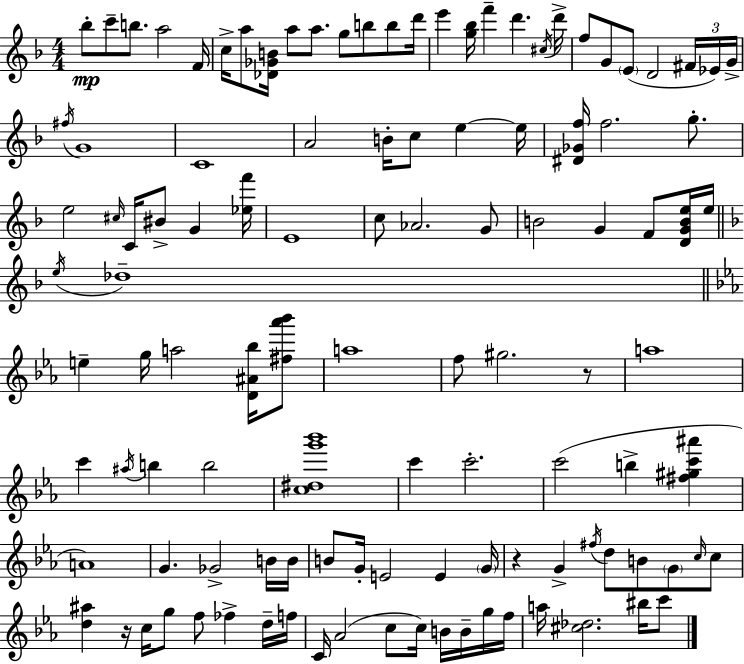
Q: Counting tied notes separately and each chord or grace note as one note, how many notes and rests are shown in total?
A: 113